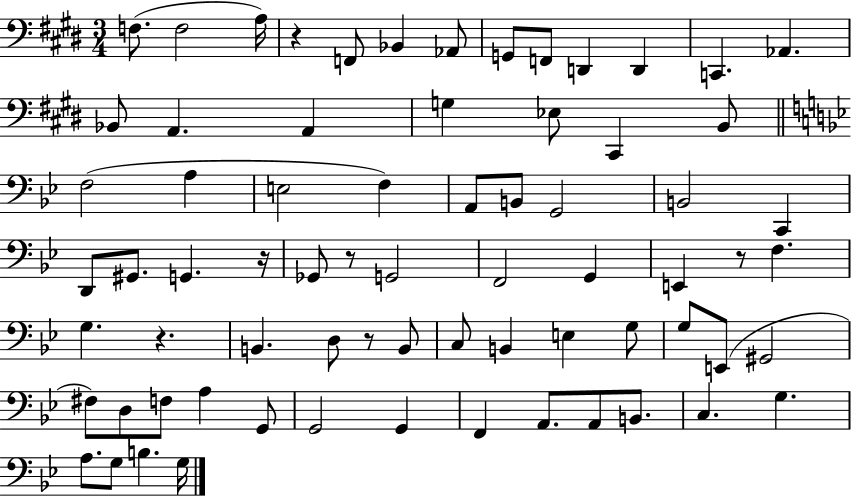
X:1
T:
M:3/4
L:1/8
K:E clef=bass
(=F,3/2 =F,4 A,/2) | z2 =F,, _B,,2 _A,, | =G,, =F,, =D,,2 =D,,2 | =C,,3 _A,,3 |
_B,, A,,3 A,,2 | =G,2 _E, C,,2 B,, ||
K:Bb clef=bass
(F,4 A,2 | =E,4 F,2) | A,, =B,, G,,4 | =B,,4 C,,2 |
D,, ^G,,3/2 =G,,3 z/2 | _G,, z =G,,4 | F,,4 G,,2 | =E,,2 z F,3 |
G,3 z3 | =B,,3 D, z =B,, | C, =B,,2 =E,2 G, | G, (=E,, ^G,,4 |
^F,) D, =F, A,2 G,, | G,,4 G,,2 | F,,2 A,,3/2 A,, =B,,3/2 | C,3 G,3 |
A,3/2 G, =B,3 G,/2 |]